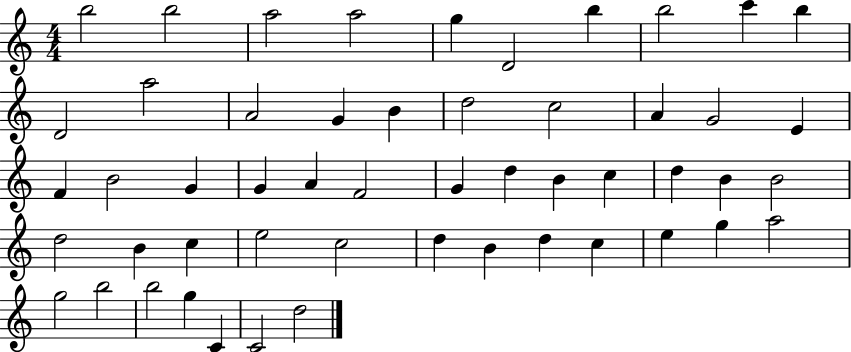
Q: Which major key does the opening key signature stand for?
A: C major